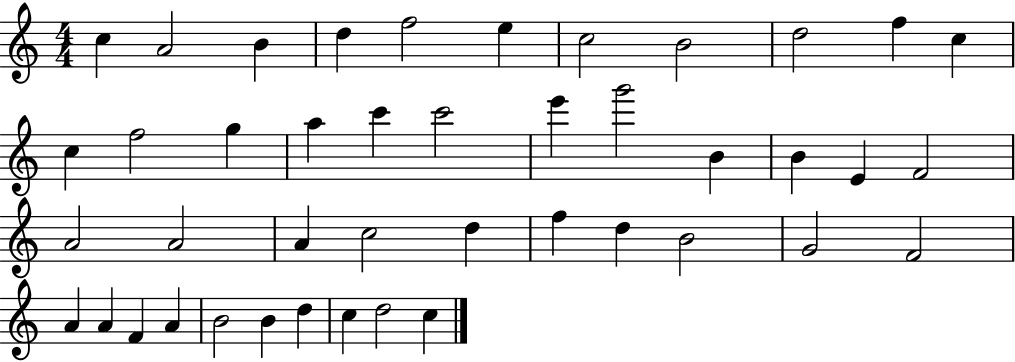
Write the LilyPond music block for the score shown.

{
  \clef treble
  \numericTimeSignature
  \time 4/4
  \key c \major
  c''4 a'2 b'4 | d''4 f''2 e''4 | c''2 b'2 | d''2 f''4 c''4 | \break c''4 f''2 g''4 | a''4 c'''4 c'''2 | e'''4 g'''2 b'4 | b'4 e'4 f'2 | \break a'2 a'2 | a'4 c''2 d''4 | f''4 d''4 b'2 | g'2 f'2 | \break a'4 a'4 f'4 a'4 | b'2 b'4 d''4 | c''4 d''2 c''4 | \bar "|."
}